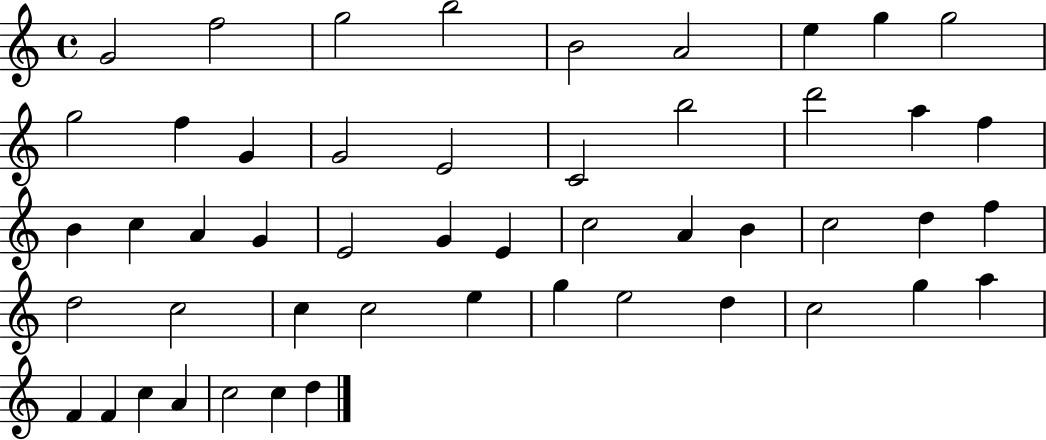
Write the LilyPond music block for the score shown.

{
  \clef treble
  \time 4/4
  \defaultTimeSignature
  \key c \major
  g'2 f''2 | g''2 b''2 | b'2 a'2 | e''4 g''4 g''2 | \break g''2 f''4 g'4 | g'2 e'2 | c'2 b''2 | d'''2 a''4 f''4 | \break b'4 c''4 a'4 g'4 | e'2 g'4 e'4 | c''2 a'4 b'4 | c''2 d''4 f''4 | \break d''2 c''2 | c''4 c''2 e''4 | g''4 e''2 d''4 | c''2 g''4 a''4 | \break f'4 f'4 c''4 a'4 | c''2 c''4 d''4 | \bar "|."
}